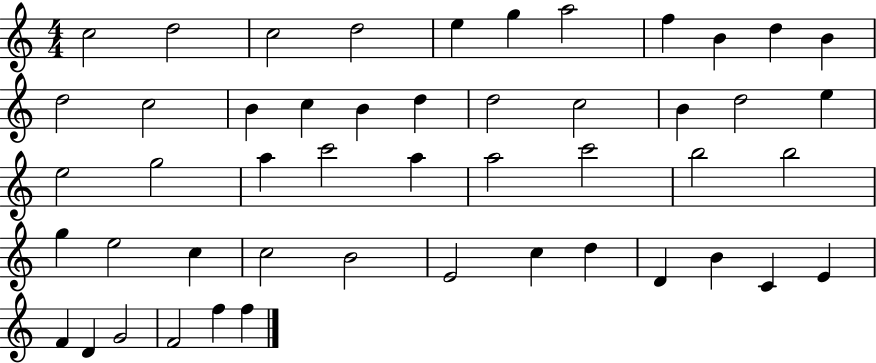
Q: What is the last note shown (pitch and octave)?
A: F5